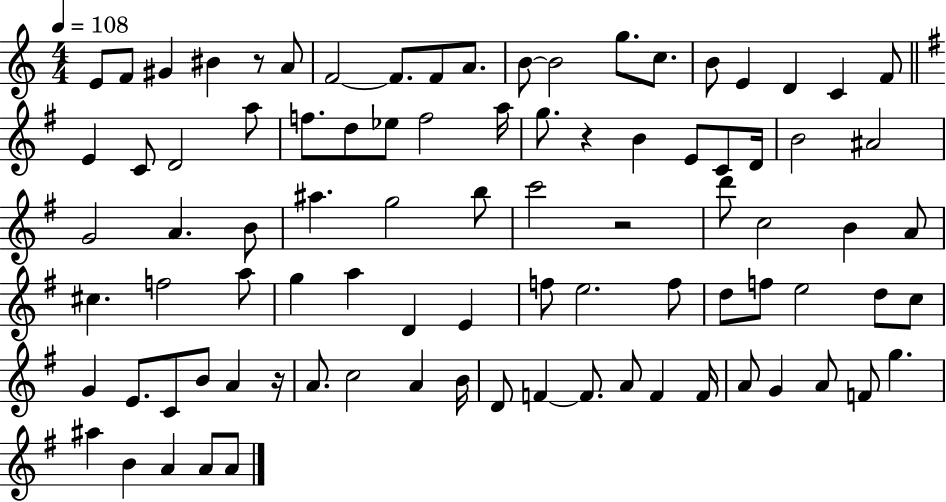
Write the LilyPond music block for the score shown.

{
  \clef treble
  \numericTimeSignature
  \time 4/4
  \key c \major
  \tempo 4 = 108
  e'8 f'8 gis'4 bis'4 r8 a'8 | f'2~ f'8. f'8 a'8. | b'8~ b'2 g''8. c''8. | b'8 e'4 d'4 c'4 f'8 | \break \bar "||" \break \key g \major e'4 c'8 d'2 a''8 | f''8. d''8 ees''8 f''2 a''16 | g''8. r4 b'4 e'8 c'8 d'16 | b'2 ais'2 | \break g'2 a'4. b'8 | ais''4. g''2 b''8 | c'''2 r2 | d'''8 c''2 b'4 a'8 | \break cis''4. f''2 a''8 | g''4 a''4 d'4 e'4 | f''8 e''2. f''8 | d''8 f''8 e''2 d''8 c''8 | \break g'4 e'8. c'8 b'8 a'4 r16 | a'8. c''2 a'4 b'16 | d'8 f'4~ f'8. a'8 f'4 f'16 | a'8 g'4 a'8 f'8 g''4. | \break ais''4 b'4 a'4 a'8 a'8 | \bar "|."
}